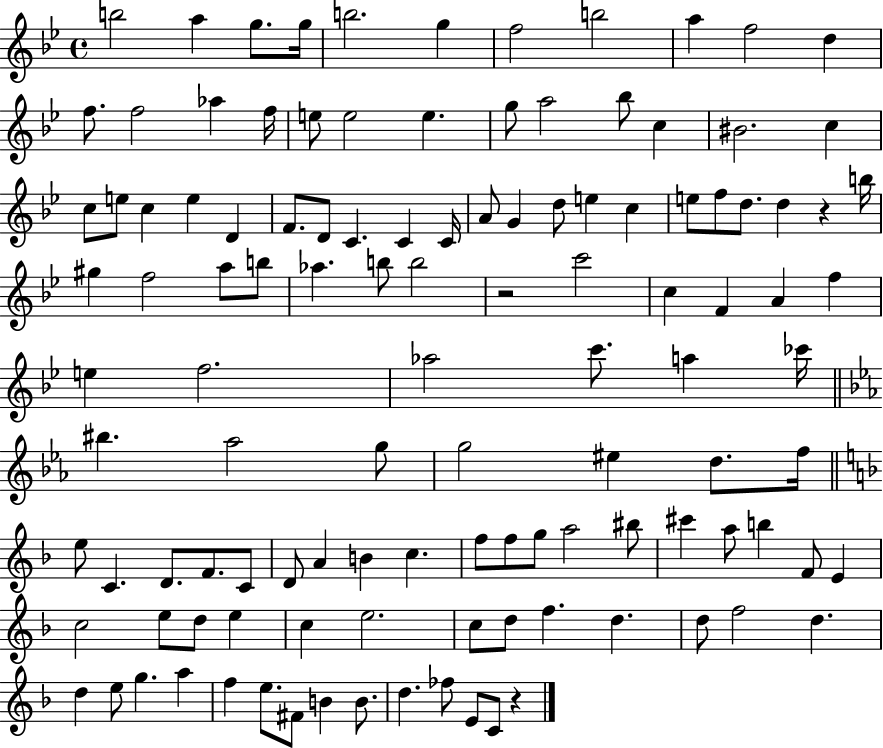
{
  \clef treble
  \time 4/4
  \defaultTimeSignature
  \key bes \major
  b''2 a''4 g''8. g''16 | b''2. g''4 | f''2 b''2 | a''4 f''2 d''4 | \break f''8. f''2 aes''4 f''16 | e''8 e''2 e''4. | g''8 a''2 bes''8 c''4 | bis'2. c''4 | \break c''8 e''8 c''4 e''4 d'4 | f'8. d'8 c'4. c'4 c'16 | a'8 g'4 d''8 e''4 c''4 | e''8 f''8 d''8. d''4 r4 b''16 | \break gis''4 f''2 a''8 b''8 | aes''4. b''8 b''2 | r2 c'''2 | c''4 f'4 a'4 f''4 | \break e''4 f''2. | aes''2 c'''8. a''4 ces'''16 | \bar "||" \break \key ees \major bis''4. aes''2 g''8 | g''2 eis''4 d''8. f''16 | \bar "||" \break \key f \major e''8 c'4. d'8. f'8. c'8 | d'8 a'4 b'4 c''4. | f''8 f''8 g''8 a''2 bis''8 | cis'''4 a''8 b''4 f'8 e'4 | \break c''2 e''8 d''8 e''4 | c''4 e''2. | c''8 d''8 f''4. d''4. | d''8 f''2 d''4. | \break d''4 e''8 g''4. a''4 | f''4 e''8. fis'8 b'4 b'8. | d''4. fes''8 e'8 c'8 r4 | \bar "|."
}